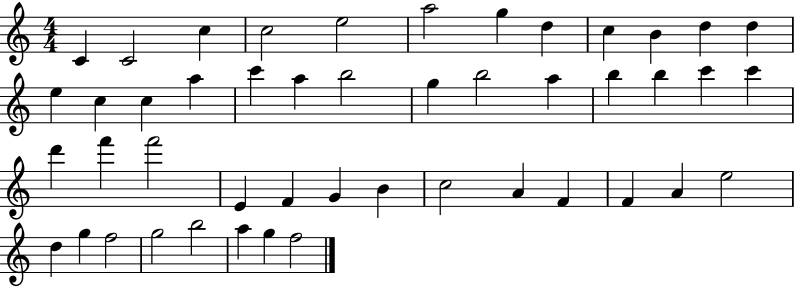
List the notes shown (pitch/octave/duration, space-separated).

C4/q C4/h C5/q C5/h E5/h A5/h G5/q D5/q C5/q B4/q D5/q D5/q E5/q C5/q C5/q A5/q C6/q A5/q B5/h G5/q B5/h A5/q B5/q B5/q C6/q C6/q D6/q F6/q F6/h E4/q F4/q G4/q B4/q C5/h A4/q F4/q F4/q A4/q E5/h D5/q G5/q F5/h G5/h B5/h A5/q G5/q F5/h